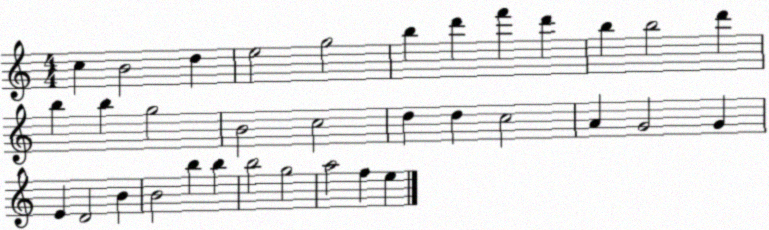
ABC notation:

X:1
T:
M:4/4
L:1/8
K:C
c2 B4 d2 | e4 g4 | b2 d'2 f'2 d'2 | b2 b4 d'2 |
b2 b2 g4 | B4 c4 | d2 d2 c4 | A2 G4 G2 |
E2 D4 B2 | B4 b2 b2 | b4 g4 | a4 f2 e2 |]